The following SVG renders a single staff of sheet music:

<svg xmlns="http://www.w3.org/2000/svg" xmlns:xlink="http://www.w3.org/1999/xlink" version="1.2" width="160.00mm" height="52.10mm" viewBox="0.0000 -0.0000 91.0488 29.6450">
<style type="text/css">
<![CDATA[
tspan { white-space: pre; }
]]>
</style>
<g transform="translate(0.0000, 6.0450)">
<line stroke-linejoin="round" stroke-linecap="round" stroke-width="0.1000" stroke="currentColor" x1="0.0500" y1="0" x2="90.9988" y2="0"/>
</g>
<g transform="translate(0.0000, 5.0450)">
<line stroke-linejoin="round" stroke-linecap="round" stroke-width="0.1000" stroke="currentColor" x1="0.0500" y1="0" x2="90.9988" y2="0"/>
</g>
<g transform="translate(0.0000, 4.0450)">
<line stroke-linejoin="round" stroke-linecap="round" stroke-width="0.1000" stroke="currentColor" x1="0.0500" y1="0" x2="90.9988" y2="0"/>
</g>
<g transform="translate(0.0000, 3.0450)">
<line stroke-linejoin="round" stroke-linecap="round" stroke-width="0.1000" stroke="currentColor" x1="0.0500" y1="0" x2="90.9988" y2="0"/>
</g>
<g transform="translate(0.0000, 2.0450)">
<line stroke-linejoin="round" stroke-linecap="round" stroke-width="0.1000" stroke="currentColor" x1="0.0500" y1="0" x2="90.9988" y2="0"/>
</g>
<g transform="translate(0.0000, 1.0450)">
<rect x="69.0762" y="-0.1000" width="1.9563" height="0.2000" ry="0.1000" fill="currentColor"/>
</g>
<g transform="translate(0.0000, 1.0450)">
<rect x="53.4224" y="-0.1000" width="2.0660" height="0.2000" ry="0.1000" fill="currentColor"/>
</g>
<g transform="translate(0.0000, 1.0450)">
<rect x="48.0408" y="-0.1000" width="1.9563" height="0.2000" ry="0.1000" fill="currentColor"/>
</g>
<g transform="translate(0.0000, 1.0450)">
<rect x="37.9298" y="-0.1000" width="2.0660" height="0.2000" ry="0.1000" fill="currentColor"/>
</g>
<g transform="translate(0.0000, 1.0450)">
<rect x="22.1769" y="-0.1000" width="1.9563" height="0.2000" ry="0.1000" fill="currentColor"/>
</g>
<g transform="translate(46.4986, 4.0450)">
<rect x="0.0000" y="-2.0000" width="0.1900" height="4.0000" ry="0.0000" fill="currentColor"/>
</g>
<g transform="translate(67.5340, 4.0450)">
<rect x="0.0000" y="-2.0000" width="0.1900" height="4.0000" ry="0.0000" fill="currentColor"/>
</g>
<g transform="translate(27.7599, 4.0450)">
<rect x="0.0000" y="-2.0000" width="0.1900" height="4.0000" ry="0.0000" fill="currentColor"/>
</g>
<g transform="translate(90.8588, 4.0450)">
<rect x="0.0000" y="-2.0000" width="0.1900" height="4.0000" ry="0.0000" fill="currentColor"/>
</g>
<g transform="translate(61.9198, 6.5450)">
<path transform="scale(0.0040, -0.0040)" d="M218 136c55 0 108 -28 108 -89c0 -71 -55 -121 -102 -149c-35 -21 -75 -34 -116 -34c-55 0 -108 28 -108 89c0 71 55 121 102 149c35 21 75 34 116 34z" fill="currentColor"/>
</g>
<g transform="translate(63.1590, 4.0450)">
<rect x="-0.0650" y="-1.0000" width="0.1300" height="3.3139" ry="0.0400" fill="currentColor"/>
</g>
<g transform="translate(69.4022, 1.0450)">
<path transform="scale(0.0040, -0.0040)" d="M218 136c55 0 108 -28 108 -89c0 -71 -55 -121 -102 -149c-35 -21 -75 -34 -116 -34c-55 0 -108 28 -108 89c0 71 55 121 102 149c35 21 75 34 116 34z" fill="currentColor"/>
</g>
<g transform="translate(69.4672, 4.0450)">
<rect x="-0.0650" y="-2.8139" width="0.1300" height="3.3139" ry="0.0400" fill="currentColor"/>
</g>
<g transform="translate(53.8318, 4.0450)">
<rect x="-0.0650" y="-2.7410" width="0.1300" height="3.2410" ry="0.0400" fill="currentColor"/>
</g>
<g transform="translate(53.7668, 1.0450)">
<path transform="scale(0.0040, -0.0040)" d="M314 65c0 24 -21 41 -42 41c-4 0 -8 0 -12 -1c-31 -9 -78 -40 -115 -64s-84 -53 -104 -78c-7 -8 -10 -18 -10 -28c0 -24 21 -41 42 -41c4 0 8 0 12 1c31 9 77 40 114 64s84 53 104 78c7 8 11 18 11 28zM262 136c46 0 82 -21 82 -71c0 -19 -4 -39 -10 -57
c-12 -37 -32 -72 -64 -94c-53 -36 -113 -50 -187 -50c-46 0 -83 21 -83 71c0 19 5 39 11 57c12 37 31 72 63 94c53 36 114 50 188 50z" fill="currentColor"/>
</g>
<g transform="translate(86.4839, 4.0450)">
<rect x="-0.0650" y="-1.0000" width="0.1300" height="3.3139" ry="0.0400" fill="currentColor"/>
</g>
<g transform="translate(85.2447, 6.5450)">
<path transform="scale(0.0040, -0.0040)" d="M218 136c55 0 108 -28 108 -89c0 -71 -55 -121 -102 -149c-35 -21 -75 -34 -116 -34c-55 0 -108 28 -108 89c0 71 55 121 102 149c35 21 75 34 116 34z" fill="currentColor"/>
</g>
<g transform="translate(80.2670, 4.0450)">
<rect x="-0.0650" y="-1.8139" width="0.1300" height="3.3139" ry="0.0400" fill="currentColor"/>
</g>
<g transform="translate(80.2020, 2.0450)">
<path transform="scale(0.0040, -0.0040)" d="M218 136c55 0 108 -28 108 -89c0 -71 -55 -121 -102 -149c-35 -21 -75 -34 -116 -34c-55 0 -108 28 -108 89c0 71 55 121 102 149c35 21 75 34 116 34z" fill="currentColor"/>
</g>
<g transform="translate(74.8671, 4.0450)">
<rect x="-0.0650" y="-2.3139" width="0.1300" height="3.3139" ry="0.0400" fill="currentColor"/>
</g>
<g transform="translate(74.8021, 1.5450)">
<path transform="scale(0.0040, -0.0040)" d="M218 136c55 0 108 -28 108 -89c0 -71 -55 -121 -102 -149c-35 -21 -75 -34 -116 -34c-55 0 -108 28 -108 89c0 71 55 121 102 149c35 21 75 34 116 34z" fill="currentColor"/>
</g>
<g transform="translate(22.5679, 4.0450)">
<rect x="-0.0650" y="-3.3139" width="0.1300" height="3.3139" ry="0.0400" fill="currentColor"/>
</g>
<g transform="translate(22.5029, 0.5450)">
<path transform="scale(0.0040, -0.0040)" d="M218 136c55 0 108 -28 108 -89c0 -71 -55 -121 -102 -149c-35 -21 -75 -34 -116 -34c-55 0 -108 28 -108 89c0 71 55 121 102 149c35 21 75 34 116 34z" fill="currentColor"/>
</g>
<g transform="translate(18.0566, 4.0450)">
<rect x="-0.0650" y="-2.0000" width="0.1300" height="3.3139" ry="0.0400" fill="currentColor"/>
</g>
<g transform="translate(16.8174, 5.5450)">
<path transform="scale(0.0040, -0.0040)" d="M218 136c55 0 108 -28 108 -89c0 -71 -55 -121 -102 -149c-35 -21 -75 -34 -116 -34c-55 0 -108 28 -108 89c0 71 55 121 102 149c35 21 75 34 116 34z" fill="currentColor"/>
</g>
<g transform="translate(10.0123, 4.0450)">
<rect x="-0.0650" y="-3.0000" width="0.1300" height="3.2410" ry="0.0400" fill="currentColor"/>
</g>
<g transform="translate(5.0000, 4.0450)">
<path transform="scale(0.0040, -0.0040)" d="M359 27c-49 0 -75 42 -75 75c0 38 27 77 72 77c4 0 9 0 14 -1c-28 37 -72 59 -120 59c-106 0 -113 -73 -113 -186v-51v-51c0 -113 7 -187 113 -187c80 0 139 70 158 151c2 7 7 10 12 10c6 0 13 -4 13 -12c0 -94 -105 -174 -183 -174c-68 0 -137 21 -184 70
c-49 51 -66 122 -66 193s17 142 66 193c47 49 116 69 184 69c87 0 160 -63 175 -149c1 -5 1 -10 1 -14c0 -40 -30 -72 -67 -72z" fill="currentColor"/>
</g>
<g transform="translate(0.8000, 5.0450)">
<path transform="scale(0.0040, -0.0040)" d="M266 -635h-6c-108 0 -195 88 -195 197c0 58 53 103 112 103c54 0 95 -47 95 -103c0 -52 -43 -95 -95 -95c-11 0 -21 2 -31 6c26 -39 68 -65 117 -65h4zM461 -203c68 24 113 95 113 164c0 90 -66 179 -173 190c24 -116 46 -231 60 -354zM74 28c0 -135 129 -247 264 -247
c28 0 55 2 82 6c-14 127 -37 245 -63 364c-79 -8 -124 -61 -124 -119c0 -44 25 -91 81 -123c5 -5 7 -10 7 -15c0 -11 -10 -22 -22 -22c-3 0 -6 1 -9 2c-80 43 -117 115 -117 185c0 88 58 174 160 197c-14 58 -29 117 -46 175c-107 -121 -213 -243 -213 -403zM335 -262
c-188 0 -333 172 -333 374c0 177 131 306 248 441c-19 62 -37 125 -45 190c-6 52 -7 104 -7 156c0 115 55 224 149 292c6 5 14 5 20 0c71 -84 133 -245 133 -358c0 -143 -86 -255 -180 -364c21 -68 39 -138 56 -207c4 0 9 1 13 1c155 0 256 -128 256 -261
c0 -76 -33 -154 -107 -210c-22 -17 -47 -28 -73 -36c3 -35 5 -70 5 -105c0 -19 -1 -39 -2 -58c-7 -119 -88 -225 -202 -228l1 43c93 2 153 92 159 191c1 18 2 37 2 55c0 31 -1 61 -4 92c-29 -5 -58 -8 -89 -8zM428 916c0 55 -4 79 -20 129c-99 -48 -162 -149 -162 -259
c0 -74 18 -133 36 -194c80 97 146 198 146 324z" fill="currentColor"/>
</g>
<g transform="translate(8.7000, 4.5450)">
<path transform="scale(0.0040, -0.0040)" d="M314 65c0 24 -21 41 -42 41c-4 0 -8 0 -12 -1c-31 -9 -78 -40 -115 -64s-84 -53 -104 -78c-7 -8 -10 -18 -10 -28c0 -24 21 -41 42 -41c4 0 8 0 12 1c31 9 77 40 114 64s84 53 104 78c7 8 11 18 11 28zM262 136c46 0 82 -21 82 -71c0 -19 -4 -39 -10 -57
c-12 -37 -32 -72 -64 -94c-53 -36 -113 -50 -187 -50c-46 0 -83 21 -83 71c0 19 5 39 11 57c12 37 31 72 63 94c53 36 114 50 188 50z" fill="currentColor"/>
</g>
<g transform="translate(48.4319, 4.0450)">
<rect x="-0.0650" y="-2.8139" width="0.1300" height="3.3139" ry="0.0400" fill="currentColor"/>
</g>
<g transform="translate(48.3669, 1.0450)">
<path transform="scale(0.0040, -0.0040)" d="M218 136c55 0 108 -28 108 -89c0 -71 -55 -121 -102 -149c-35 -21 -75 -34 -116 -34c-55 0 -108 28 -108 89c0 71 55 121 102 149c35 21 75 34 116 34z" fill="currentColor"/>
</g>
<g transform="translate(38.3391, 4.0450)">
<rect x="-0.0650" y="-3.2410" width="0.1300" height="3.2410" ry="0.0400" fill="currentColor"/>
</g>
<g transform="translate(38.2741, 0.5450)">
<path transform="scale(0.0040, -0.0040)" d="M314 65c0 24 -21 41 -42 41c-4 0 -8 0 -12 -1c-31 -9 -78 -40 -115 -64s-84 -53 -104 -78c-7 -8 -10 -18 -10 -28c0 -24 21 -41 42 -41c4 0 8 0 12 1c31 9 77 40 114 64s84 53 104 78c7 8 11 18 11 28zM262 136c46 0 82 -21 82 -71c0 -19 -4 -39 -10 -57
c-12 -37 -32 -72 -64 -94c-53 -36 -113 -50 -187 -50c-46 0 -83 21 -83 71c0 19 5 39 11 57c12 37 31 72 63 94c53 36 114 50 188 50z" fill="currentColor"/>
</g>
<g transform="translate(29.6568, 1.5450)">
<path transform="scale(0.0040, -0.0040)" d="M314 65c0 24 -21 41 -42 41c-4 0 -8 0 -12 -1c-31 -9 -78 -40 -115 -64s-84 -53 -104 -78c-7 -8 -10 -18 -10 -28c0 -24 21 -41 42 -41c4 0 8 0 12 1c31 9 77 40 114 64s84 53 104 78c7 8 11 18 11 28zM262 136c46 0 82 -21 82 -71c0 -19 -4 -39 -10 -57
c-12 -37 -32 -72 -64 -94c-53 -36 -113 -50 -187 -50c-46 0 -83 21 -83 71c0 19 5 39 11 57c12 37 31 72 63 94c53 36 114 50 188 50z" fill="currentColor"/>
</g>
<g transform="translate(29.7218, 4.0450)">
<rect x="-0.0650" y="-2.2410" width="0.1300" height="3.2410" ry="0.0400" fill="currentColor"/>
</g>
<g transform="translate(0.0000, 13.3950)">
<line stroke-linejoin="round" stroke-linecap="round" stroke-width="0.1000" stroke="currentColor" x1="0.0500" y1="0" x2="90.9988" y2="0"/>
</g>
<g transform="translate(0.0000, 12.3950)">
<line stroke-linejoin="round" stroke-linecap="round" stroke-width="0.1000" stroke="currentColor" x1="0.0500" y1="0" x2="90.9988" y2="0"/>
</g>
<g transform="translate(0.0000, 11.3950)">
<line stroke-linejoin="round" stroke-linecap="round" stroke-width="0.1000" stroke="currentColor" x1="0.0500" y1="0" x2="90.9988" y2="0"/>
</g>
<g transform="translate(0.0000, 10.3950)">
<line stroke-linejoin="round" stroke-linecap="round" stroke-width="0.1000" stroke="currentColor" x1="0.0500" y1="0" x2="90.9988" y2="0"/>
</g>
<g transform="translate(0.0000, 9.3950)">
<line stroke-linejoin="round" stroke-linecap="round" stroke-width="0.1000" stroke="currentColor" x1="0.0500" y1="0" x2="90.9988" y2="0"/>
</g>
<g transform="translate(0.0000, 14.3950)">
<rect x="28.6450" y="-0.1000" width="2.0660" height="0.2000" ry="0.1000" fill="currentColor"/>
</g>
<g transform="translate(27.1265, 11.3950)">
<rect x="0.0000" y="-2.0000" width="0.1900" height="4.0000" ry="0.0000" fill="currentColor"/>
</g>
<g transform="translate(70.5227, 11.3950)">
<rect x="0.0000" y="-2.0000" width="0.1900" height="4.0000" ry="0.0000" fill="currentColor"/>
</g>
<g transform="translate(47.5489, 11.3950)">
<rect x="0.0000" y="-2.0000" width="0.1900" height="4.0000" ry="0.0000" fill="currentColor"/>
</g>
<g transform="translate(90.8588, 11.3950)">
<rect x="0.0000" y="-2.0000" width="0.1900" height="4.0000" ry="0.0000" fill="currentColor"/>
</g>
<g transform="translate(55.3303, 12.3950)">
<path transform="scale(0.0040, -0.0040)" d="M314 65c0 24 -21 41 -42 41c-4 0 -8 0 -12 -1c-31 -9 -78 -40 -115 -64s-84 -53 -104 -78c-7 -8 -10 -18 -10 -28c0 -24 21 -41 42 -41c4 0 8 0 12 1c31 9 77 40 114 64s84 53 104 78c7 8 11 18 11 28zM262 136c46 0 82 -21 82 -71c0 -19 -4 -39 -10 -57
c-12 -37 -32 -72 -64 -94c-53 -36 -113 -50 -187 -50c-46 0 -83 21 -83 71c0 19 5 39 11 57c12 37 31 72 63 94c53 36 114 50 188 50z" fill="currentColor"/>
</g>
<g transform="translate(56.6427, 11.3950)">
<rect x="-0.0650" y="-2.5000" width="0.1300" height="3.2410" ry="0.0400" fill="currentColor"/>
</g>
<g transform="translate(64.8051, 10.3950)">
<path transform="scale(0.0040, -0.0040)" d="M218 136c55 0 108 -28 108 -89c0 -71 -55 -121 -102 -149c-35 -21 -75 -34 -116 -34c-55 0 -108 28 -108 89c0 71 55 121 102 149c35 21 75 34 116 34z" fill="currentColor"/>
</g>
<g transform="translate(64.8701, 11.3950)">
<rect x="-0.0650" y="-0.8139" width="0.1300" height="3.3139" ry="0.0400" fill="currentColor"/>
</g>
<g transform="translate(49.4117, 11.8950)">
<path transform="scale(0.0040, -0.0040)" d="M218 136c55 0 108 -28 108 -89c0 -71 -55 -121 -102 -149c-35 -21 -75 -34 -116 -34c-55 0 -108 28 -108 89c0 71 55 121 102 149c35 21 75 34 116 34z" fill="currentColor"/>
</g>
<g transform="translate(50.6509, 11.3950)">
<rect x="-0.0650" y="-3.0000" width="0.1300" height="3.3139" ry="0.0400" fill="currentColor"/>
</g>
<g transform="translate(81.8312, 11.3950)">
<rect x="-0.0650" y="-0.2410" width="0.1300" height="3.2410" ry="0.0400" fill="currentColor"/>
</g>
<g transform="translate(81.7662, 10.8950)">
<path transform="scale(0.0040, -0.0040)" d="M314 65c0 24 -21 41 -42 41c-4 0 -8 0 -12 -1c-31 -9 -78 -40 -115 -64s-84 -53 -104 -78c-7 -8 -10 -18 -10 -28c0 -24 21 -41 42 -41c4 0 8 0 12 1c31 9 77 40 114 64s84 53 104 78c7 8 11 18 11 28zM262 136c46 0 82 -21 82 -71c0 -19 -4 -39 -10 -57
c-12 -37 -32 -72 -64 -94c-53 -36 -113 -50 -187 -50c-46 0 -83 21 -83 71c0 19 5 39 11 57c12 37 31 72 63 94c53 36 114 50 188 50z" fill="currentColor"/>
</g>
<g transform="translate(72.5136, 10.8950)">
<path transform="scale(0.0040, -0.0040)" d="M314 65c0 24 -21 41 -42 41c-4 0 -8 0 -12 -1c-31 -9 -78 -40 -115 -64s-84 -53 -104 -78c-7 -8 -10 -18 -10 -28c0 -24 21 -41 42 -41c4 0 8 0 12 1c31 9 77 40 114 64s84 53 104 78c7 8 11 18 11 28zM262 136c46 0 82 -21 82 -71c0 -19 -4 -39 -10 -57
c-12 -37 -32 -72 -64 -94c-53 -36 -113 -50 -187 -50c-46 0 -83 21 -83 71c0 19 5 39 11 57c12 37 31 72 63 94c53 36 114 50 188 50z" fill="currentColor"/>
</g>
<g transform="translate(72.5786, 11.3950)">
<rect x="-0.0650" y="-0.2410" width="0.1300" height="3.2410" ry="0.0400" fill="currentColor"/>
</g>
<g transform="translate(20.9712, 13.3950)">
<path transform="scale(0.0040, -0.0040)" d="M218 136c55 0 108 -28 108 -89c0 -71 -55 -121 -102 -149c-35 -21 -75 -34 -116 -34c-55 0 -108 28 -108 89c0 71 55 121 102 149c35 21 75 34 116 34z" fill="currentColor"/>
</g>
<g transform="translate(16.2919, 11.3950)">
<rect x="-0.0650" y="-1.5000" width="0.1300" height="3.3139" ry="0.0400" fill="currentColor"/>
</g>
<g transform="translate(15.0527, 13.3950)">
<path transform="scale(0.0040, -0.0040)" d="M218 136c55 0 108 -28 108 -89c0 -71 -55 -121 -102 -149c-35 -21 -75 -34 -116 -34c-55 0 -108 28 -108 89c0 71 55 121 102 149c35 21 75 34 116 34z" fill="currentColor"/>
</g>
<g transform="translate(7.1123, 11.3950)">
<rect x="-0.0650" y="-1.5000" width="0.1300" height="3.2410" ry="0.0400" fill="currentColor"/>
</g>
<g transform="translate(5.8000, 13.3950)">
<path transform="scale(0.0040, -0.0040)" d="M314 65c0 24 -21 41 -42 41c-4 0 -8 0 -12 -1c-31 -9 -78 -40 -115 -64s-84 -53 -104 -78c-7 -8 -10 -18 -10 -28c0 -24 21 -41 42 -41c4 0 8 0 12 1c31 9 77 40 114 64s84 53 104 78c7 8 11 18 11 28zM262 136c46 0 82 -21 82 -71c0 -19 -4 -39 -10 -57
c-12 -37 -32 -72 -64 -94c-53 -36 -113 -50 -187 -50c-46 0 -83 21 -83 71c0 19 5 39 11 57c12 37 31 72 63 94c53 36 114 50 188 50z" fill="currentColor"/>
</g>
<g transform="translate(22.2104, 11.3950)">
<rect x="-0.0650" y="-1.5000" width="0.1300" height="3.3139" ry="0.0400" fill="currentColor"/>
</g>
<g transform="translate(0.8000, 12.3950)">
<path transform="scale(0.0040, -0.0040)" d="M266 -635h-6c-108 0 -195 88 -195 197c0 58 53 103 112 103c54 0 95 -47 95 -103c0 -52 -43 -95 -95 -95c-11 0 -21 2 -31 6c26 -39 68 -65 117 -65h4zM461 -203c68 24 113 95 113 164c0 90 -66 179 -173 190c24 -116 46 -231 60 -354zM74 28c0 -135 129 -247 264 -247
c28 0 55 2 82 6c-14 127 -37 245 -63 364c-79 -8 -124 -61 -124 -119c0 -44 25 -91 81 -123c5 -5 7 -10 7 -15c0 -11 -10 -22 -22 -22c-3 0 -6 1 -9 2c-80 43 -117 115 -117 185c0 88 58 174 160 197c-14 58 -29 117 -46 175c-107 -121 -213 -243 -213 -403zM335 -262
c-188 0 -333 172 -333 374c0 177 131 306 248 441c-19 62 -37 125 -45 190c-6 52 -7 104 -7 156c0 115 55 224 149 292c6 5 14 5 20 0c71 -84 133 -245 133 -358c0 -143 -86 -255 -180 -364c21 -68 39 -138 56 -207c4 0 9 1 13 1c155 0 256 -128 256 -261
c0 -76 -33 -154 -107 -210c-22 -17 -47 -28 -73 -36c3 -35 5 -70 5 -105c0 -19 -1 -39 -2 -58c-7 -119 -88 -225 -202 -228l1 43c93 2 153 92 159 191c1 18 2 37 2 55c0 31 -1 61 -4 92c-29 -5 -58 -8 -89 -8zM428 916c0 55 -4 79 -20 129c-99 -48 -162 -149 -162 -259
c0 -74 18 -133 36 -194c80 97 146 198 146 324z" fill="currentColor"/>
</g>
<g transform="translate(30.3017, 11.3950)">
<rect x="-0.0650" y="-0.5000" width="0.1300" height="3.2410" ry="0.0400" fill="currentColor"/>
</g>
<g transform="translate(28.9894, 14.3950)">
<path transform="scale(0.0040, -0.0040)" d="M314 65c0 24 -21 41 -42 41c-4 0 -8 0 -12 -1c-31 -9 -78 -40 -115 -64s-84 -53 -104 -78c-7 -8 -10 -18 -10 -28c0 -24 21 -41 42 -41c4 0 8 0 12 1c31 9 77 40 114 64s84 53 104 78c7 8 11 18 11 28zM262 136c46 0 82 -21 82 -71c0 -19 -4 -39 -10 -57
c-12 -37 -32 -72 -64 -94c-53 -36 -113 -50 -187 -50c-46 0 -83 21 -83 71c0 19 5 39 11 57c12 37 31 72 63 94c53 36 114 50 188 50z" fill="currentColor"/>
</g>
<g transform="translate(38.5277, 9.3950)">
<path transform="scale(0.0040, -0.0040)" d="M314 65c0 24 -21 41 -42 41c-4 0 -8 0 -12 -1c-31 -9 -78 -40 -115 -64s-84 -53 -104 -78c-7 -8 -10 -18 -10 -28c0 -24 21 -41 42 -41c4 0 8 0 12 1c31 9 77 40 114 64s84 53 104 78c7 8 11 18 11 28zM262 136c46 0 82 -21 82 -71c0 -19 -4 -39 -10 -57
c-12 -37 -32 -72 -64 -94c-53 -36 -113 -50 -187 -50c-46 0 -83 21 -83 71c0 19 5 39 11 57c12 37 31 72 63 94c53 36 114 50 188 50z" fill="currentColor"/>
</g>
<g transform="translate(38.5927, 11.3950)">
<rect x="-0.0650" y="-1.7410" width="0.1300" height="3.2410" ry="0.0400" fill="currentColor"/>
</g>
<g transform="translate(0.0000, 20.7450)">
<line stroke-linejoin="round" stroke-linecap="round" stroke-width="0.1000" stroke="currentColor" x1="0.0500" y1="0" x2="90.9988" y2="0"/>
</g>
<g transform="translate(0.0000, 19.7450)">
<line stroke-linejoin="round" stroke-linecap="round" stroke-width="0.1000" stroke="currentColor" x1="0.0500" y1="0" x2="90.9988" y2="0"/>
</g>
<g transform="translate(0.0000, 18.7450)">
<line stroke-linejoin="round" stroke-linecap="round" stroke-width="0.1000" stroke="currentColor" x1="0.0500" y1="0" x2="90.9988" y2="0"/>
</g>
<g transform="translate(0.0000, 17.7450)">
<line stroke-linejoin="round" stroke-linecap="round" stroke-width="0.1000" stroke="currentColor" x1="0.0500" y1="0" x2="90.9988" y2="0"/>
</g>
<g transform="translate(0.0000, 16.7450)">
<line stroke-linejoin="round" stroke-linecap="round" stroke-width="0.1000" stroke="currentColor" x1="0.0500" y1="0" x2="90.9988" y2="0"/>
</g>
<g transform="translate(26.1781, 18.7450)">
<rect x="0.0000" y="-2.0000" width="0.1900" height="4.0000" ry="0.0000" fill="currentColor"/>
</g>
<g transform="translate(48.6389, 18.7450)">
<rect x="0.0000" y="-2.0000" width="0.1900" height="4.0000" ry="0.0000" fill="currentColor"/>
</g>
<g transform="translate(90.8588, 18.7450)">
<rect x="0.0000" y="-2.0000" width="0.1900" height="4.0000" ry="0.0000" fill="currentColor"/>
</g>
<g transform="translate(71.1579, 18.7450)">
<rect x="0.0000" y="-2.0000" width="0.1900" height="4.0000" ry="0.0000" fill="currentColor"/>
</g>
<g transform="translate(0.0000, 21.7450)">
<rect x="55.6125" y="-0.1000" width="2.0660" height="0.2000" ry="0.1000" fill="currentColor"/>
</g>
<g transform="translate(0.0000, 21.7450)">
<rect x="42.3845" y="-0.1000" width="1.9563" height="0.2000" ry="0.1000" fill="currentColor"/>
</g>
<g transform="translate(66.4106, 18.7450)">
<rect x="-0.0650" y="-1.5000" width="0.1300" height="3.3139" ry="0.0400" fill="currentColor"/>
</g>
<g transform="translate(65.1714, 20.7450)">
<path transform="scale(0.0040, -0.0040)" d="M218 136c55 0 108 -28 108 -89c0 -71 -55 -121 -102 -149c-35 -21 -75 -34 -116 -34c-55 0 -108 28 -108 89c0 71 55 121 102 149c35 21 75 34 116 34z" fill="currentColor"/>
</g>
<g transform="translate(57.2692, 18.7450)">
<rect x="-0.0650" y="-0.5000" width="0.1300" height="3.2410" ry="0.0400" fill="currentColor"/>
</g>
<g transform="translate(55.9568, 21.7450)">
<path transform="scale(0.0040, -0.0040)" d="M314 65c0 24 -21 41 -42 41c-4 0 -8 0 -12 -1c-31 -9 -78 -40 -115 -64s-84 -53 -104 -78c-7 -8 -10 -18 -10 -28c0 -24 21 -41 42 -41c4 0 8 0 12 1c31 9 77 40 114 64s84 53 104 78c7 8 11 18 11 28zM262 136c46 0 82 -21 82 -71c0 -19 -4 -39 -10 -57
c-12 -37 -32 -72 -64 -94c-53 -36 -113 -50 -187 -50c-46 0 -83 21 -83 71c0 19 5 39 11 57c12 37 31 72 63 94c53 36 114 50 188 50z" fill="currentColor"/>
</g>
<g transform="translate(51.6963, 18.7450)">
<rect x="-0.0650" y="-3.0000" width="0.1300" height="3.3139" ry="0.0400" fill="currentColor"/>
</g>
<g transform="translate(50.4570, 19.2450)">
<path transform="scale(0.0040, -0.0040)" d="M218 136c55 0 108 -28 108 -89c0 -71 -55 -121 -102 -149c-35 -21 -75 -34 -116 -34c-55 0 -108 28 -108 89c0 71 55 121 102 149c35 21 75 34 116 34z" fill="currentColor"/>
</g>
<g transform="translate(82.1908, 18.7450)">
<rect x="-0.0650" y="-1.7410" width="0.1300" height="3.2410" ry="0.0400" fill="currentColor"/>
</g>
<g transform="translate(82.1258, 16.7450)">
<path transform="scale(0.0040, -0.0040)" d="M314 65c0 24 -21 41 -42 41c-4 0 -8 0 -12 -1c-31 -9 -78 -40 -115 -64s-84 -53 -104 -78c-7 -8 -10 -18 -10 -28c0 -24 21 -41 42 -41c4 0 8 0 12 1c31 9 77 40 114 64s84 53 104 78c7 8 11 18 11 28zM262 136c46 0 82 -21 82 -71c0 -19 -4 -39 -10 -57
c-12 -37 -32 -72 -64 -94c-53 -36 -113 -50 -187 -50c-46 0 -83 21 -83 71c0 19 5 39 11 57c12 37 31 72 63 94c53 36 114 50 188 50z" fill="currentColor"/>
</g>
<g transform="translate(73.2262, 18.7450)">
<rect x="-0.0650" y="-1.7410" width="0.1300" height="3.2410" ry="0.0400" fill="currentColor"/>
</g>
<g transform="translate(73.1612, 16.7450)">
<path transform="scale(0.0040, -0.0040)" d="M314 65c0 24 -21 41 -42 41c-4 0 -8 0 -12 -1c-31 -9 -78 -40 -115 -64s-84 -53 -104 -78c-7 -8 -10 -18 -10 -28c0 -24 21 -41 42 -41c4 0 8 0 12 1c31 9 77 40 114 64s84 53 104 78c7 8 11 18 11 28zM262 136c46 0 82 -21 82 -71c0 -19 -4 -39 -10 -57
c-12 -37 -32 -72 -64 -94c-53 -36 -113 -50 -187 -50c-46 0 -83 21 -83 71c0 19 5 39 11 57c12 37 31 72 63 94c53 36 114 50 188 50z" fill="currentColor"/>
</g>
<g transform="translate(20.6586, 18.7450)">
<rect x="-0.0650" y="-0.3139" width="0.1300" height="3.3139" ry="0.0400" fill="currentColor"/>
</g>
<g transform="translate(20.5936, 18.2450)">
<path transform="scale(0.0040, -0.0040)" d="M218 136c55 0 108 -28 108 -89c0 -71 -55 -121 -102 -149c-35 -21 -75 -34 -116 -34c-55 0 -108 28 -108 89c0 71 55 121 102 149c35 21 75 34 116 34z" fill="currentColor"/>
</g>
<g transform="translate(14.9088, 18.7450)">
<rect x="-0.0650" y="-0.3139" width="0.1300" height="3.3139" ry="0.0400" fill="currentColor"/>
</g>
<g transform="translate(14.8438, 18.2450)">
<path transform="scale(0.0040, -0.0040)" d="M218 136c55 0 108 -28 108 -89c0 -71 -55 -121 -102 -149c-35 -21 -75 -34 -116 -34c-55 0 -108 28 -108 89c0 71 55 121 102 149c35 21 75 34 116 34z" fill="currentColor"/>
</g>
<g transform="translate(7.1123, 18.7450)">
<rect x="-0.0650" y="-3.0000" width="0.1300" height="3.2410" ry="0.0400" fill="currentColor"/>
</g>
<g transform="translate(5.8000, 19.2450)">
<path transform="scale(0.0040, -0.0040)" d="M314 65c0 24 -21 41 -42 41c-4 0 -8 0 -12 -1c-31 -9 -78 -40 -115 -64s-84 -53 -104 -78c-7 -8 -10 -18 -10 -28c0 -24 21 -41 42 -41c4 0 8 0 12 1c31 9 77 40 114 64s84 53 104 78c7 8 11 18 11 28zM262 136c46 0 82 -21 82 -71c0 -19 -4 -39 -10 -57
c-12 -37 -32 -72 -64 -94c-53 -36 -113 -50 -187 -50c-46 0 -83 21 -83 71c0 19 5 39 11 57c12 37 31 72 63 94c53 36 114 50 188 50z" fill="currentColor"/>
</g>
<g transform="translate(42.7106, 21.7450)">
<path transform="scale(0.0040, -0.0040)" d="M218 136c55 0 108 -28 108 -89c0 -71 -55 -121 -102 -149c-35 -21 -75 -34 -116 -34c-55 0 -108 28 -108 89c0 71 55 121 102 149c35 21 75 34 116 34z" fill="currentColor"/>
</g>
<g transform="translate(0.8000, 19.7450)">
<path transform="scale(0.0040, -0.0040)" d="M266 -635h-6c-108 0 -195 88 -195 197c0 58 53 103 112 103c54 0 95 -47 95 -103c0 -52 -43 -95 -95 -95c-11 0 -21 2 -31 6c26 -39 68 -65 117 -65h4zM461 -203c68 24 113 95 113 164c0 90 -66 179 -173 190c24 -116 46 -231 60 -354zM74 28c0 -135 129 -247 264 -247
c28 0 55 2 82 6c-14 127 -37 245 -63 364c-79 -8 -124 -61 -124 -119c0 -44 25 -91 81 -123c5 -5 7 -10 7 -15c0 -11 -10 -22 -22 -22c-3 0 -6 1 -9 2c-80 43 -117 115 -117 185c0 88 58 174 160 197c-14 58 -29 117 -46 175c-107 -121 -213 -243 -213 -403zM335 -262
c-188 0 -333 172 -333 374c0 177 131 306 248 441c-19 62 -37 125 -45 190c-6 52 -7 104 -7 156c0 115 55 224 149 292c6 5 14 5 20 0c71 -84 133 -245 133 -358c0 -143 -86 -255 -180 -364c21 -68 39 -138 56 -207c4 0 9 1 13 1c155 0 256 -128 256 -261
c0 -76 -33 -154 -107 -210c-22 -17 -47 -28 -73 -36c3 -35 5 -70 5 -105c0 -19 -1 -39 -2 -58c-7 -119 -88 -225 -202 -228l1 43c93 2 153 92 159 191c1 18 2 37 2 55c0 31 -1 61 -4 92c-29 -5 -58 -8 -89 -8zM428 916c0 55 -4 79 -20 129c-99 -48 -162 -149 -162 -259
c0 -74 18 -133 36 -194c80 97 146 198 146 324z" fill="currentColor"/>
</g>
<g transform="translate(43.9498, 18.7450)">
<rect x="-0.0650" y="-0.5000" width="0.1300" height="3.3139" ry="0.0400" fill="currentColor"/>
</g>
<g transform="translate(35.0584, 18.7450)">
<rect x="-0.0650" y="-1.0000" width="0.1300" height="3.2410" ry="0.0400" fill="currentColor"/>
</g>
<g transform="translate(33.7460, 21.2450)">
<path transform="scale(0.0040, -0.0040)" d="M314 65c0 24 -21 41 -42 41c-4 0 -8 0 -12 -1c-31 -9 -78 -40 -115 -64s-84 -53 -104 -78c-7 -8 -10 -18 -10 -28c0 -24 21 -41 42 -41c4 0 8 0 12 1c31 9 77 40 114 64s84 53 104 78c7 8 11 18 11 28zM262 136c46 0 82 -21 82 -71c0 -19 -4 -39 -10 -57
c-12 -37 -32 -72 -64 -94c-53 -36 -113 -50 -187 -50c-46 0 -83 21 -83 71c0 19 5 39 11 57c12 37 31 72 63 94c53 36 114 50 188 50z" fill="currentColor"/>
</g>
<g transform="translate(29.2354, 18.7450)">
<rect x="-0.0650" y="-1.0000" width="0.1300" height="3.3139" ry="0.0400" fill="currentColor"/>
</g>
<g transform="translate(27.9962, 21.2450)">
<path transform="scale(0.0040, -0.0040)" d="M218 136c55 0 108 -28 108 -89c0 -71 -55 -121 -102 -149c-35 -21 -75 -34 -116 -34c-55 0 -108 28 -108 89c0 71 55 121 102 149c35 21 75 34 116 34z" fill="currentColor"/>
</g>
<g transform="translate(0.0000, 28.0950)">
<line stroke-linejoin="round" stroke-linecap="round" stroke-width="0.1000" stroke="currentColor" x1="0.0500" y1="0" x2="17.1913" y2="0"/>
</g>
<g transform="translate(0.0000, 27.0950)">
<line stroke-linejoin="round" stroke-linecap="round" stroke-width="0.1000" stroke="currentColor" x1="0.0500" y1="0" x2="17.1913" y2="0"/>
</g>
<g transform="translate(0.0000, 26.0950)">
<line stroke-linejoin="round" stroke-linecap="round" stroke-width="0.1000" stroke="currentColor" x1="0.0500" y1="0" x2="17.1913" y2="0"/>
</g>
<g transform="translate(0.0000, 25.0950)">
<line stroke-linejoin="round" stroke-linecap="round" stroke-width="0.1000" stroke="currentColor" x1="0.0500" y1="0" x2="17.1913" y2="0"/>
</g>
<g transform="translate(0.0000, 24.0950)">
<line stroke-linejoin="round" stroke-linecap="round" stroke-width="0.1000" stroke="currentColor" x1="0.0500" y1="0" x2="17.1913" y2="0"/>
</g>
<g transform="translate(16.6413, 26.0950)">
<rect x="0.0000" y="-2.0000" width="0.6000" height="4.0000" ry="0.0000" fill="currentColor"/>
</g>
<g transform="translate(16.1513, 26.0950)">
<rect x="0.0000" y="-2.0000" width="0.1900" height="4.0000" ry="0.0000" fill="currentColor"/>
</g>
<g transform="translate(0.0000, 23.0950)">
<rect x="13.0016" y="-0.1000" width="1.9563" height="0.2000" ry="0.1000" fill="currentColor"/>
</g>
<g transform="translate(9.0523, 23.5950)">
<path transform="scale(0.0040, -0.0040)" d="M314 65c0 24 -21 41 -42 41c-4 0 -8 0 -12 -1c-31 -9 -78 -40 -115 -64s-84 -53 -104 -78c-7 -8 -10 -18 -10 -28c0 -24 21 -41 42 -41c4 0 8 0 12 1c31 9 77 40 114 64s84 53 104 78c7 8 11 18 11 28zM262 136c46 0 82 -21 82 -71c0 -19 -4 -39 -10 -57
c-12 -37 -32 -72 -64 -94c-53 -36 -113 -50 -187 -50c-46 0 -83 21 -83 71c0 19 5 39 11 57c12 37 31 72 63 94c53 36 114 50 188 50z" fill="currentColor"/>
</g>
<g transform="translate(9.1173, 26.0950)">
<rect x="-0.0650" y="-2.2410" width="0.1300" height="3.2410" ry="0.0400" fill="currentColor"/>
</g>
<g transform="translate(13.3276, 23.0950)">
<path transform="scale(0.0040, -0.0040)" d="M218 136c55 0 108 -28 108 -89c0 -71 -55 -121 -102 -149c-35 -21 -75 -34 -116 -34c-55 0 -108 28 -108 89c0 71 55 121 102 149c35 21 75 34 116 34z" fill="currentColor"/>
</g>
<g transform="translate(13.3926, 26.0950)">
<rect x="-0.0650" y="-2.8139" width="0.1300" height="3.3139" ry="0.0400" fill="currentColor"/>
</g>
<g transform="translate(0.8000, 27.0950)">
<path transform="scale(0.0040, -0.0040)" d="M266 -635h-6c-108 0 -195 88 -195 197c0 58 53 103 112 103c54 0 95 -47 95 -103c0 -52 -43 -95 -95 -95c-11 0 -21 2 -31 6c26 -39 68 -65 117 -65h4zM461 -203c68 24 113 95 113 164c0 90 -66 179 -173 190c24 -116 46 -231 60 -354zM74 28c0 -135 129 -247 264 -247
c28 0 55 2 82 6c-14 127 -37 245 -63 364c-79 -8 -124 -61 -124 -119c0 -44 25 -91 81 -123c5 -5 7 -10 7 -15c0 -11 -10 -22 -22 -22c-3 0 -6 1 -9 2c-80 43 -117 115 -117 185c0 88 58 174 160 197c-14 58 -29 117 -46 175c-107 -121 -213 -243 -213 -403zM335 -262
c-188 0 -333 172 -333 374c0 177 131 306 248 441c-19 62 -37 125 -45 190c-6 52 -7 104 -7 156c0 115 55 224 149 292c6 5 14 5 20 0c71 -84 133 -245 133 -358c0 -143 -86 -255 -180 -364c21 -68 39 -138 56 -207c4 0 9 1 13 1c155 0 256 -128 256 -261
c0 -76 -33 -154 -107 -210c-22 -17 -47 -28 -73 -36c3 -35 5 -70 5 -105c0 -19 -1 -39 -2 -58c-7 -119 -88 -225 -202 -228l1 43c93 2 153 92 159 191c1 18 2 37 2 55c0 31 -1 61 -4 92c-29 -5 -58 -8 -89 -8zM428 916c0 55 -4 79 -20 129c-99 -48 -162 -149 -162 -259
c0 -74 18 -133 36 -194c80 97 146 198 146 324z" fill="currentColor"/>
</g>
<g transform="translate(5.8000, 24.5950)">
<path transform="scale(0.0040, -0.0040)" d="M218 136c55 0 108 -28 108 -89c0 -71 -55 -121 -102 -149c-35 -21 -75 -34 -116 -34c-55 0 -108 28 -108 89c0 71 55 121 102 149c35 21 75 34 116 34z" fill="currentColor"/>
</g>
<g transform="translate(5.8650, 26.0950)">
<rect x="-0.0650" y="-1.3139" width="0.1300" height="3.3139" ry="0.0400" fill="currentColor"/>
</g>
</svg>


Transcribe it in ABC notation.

X:1
T:
M:C
L:1/8
K:C
A4 F2 b2 | g4 b4 | a2 a4 D2 | a2 g2 f2 D2 |
E4 E2 E2 | C4 f4 | A2 G4 d2 | c4 c4 |
A4 c2 c2 | D2 D4 C2 | A2 C4 E2 | f4 f4 |
e2 g4 a2 |]